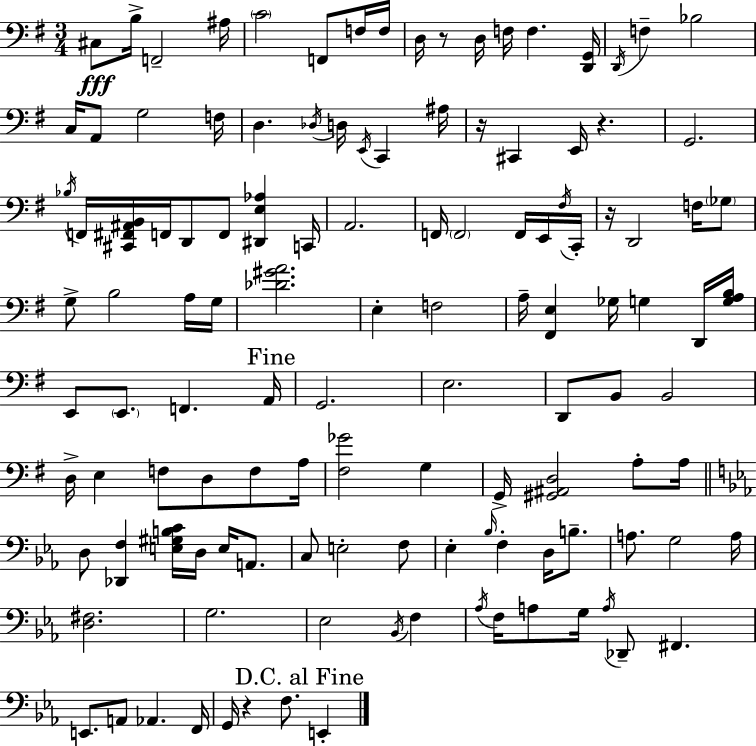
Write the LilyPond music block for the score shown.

{
  \clef bass
  \numericTimeSignature
  \time 3/4
  \key e \minor
  cis8\fff b16-> f,2-- ais16 | \parenthesize c'2 f,8 f16 f16 | d16 r8 d16 f16 f4. <d, g,>16 | \acciaccatura { d,16 } f4-- bes2 | \break c16 a,8 g2 f16 | d4. \acciaccatura { des16 } d16 \acciaccatura { e,16 } c,4 ais16 | r16 cis,4 e,16 r4. | g,2. | \break \acciaccatura { bes16 } f,16 <cis, fis, ais, b,>16 f,16 d,8 f,8 <dis, e aes>4 c,16 | a,2. | f,16 \parenthesize f,2 f,16 e,16 \acciaccatura { fis16 } c,16-. | r16 d,2 f16 \parenthesize ges8 | \break g8-> b2 a16 g16 | <des' gis' a'>2. | e4-. f2 | a16-- <fis, e>4 ges16 g4 d,16 <g a b>16 | \break e,8 \parenthesize e,8. f,4. a,16 | \once \override Score.RehearsalMark.break-visibility = #begin-of-line-invisible \once \override Score.RehearsalMark.self-alignment-X = #RIGHT \mark "Fine" g,2. | e2. | d,8 b,8 b,2 | \break d16-> e4 f8 d8 f8 a16 | <fis ges'>2 g4 | g,16-> <gis, ais, d>2 a8-. a16 | \bar "||" \break \key ees \major d8 <des, f>4 <e gis b c'>16 d16 e16 a,8. | c8 e2-. f8 | ees4-. \grace { bes16 } f4-. d16 b8.-- | a8. g2 a16 | \break <d fis>2. | g2. | ees2 \acciaccatura { bes,16 } f4 | \acciaccatura { aes16 } f16 a8 g16 \acciaccatura { a16 } des,8-- fis,4. | \break e,8. a,8 aes,4. f,16 | g,16 r4 f8. e,4-. | \once \override Score.RehearsalMark.break-visibility = #begin-of-line-invisible \once \override Score.RehearsalMark.self-alignment-X = #RIGHT \mark "D.C. al Fine" \bar "|."
}